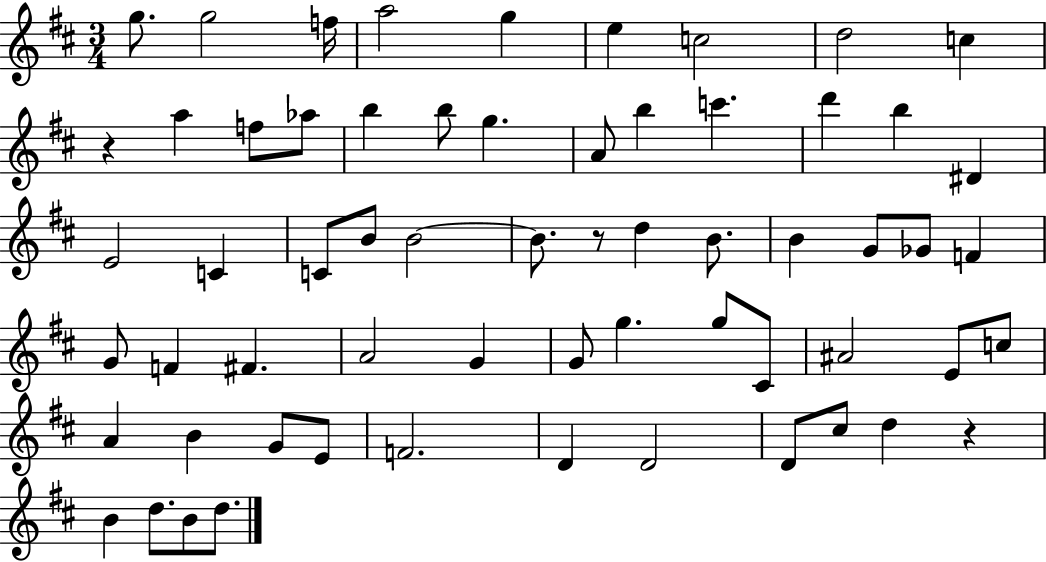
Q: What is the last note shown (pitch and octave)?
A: D5